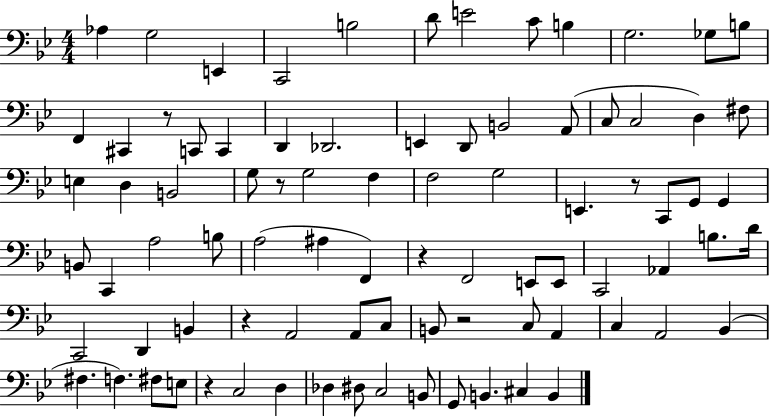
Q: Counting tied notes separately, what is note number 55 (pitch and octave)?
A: B2